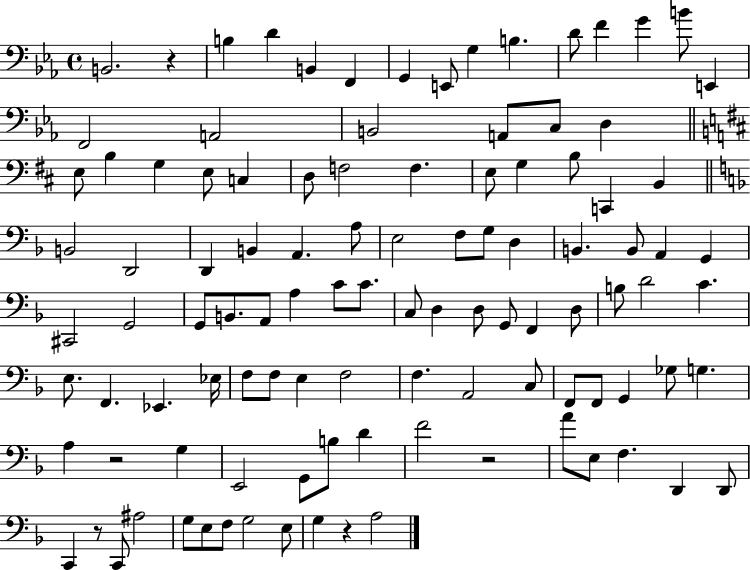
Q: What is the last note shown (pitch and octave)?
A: A3